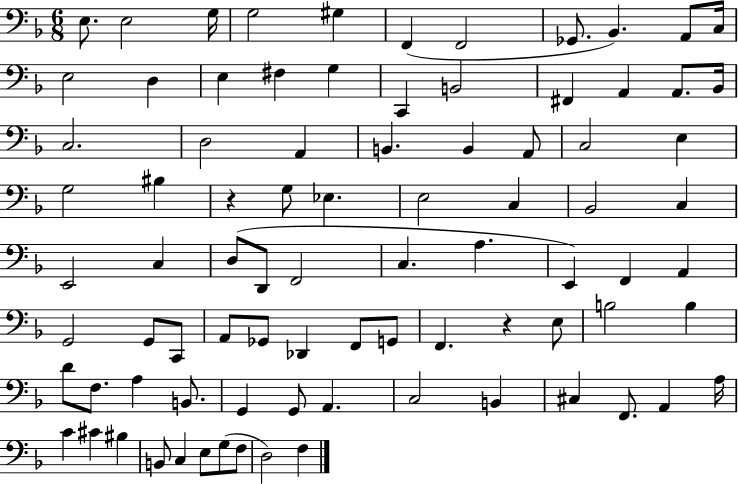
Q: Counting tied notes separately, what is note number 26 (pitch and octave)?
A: B2